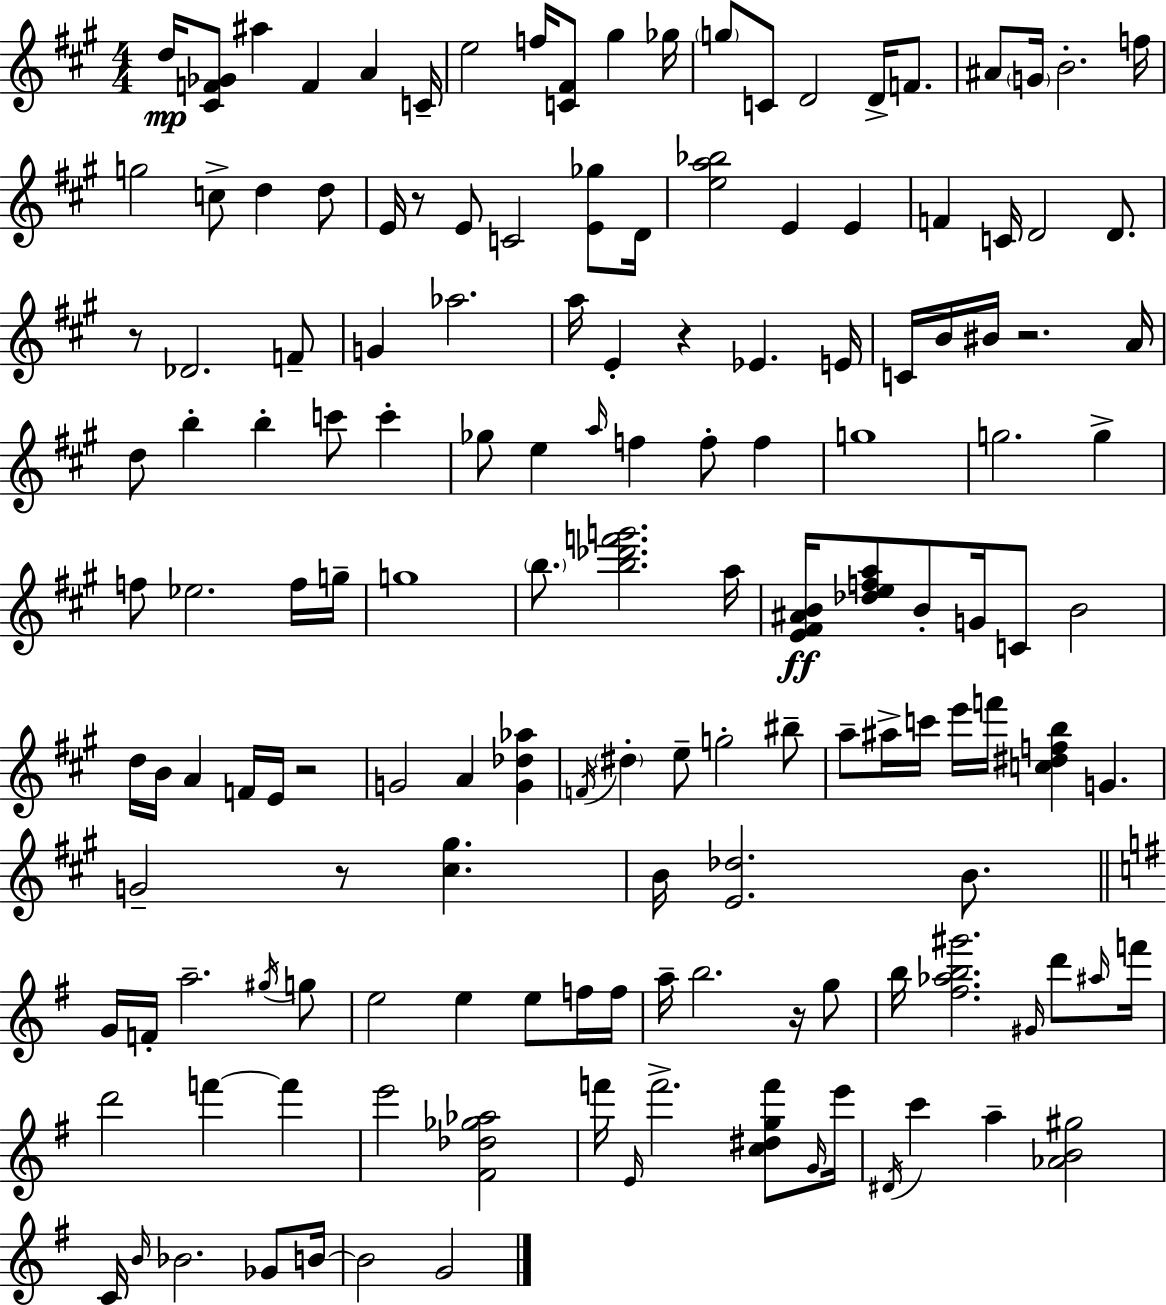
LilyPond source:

{
  \clef treble
  \numericTimeSignature
  \time 4/4
  \key a \major
  d''16\mp <cis' f' ges'>8 ais''4 f'4 a'4 c'16-- | e''2 f''16 <c' fis'>8 gis''4 ges''16 | \parenthesize g''8 c'8 d'2 d'16-> f'8. | ais'8 \parenthesize g'16 b'2.-. f''16 | \break g''2 c''8-> d''4 d''8 | e'16 r8 e'8 c'2 <e' ges''>8 d'16 | <e'' a'' bes''>2 e'4 e'4 | f'4 c'16 d'2 d'8. | \break r8 des'2. f'8-- | g'4 aes''2. | a''16 e'4-. r4 ees'4. e'16 | c'16 b'16 bis'16 r2. a'16 | \break d''8 b''4-. b''4-. c'''8 c'''4-. | ges''8 e''4 \grace { a''16 } f''4 f''8-. f''4 | g''1 | g''2. g''4-> | \break f''8 ees''2. f''16 g''16-- | g''1 | \parenthesize b''8. <b'' des''' f''' g'''>2. a''16 | <e' fis' ais' b'>16\ff <des'' e'' f'' a''>8 b'8-. g'16 c'8 b'2 | \break d''16 b'16 a'4 f'16 e'16 r2 | g'2 a'4 <g' des'' aes''>4 | \acciaccatura { f'16 } \parenthesize dis''4-. e''8-- g''2-. bis''8-- | a''8-- ais''16-> c'''16 e'''16 f'''16 <c'' dis'' f'' b''>4 g'4. | \break g'2-- r8 <cis'' gis''>4. | b'16 <e' des''>2. b'8. | \bar "||" \break \key g \major g'16 f'16-. a''2.-- \acciaccatura { gis''16 } g''8 | e''2 e''4 e''8 f''16 f''16 | a''16-- b''2. r16 g''8 | b''16 <fis'' aes'' b'' gis'''>2. \grace { gis'16 } d'''8 \grace { ais''16 } f'''16 | \break d'''2 f'''4~ f'''4 | e'''2 <fis' des'' ges'' aes''>2 | f'''16 \grace { e'16 } f'''2.-> <c'' dis'' g'' f'''>8 \grace { g'16 } e'''16 | \acciaccatura { dis'16 } c'''4 a''4-- <aes' b' gis''>2 | \break c'16 \grace { b'16 } bes'2. ges'8 b'16~ | b'2 g'2 | \bar "|."
}